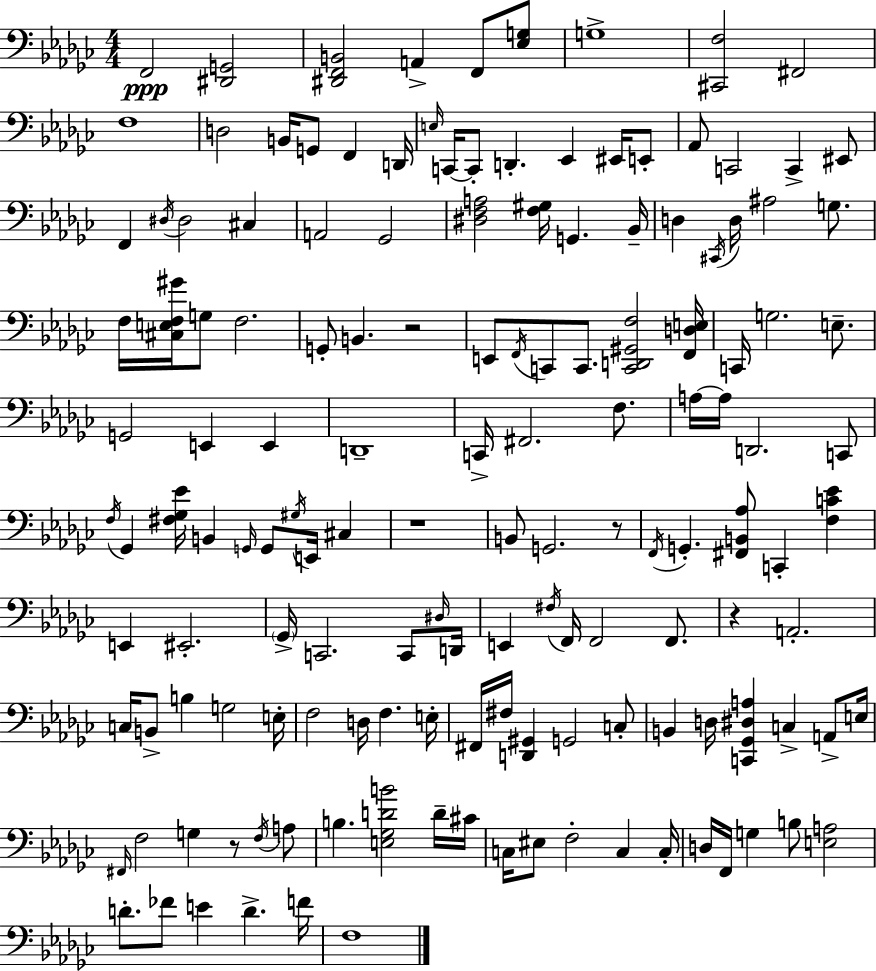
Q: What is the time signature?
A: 4/4